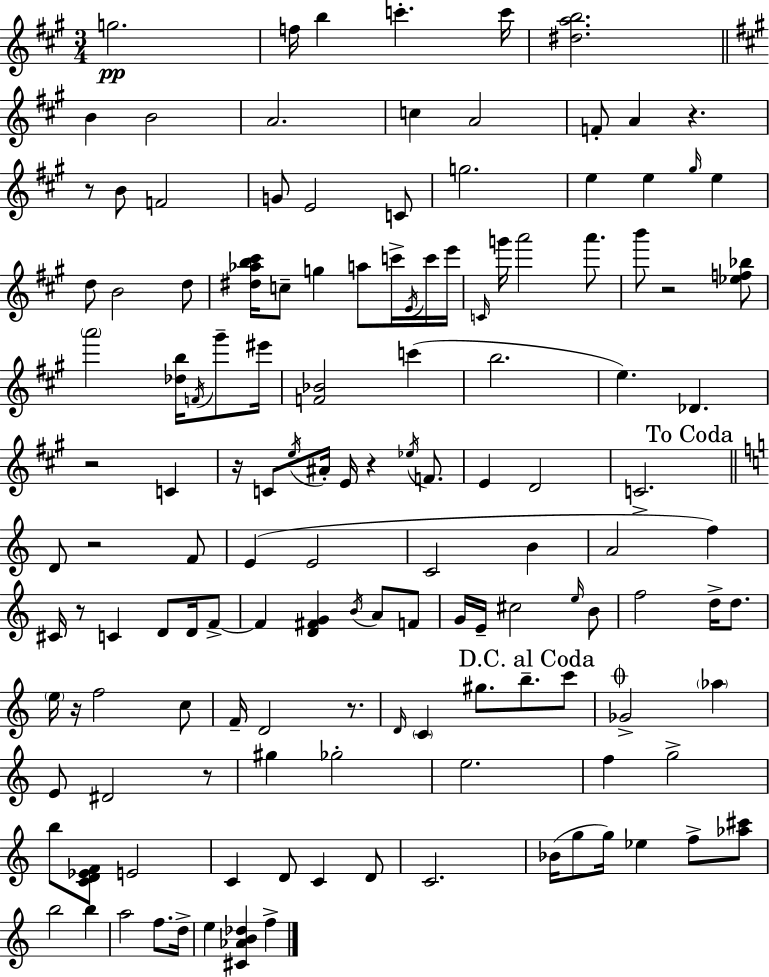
G5/h. F5/s B5/q C6/q. C6/s [D#5,A5,B5]/h. B4/q B4/h A4/h. C5/q A4/h F4/e A4/q R/q. R/e B4/e F4/h G4/e E4/h C4/e G5/h. E5/q E5/q {G#5/s} E5/q D5/e B4/h D5/e [D#5,Ab5,B5,C#6]/s C5/e G5/q A5/e C6/s {E4/s} C6/s E6/s {C4/s} G6/s A6/h A6/e. B6/e R/h [Eb5,F5,Bb5]/e A6/h [Db5,B5]/s {F4/s} G#6/e E#6/s [F4,Bb4]/h C6/q B5/h. E5/q. Db4/q. R/h C4/q R/s C4/e {E5/s} A#4/s E4/s R/q {Eb5/s} F4/e. E4/q D4/h C4/h. D4/e R/h F4/e E4/q E4/h C4/h B4/q A4/h F5/q C#4/s R/e C4/q D4/e D4/s F4/e F4/q [D4,F#4,G4]/q {B4/s} A4/e F4/e G4/s E4/s C#5/h {E5/s} B4/e F5/h D5/s D5/e. E5/s R/s F5/h C5/e F4/s D4/h R/e. {D4/s} C4/q G#5/e. B5/e. C6/e Gb4/h Ab5/q E4/e D#4/h R/e G#5/q Gb5/h E5/h. F5/q G5/h B5/e [C4,D4,Eb4,F4]/e E4/h C4/q D4/e C4/q D4/e C4/h. Bb4/s G5/e G5/s Eb5/q F5/e [Ab5,C#6]/e B5/h B5/q A5/h F5/e. D5/s E5/q [C#4,Ab4,B4,Db5]/q F5/q